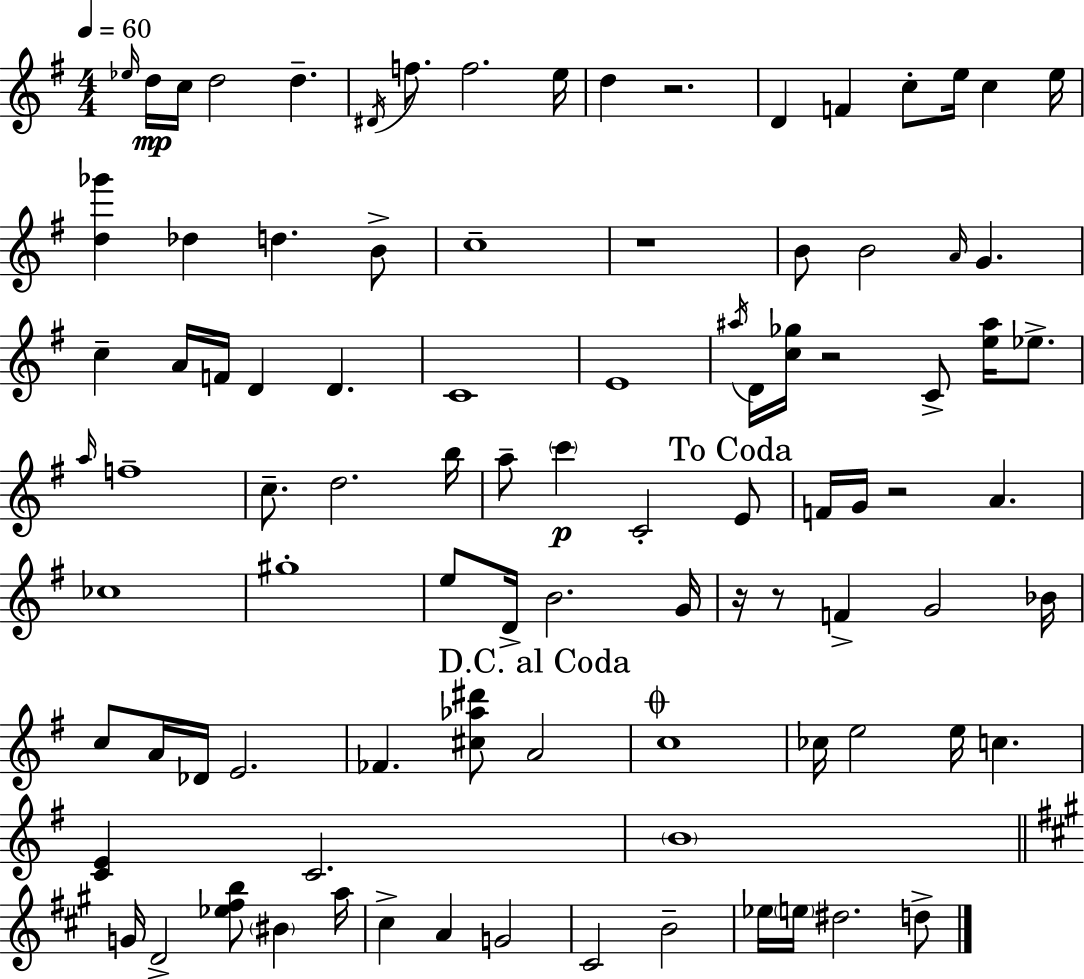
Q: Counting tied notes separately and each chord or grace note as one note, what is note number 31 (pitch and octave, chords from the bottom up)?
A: C4